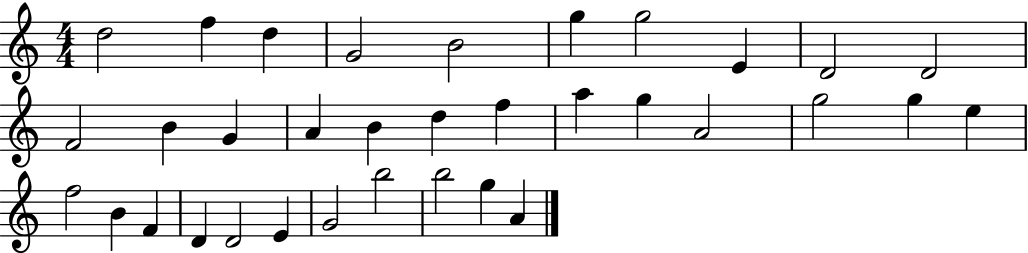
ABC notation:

X:1
T:
M:4/4
L:1/8
K:C
d4 f2 d2 | G4 B4 | g2 g4 E2 | D4 D4 |
F4 B2 G2 | A2 B2 d2 f2 | a2 g2 A4 | g4 g2 e2 |
f4 B2 F2 | D2 D4 E2 | G4 b4 | b4 g2 A2 |]